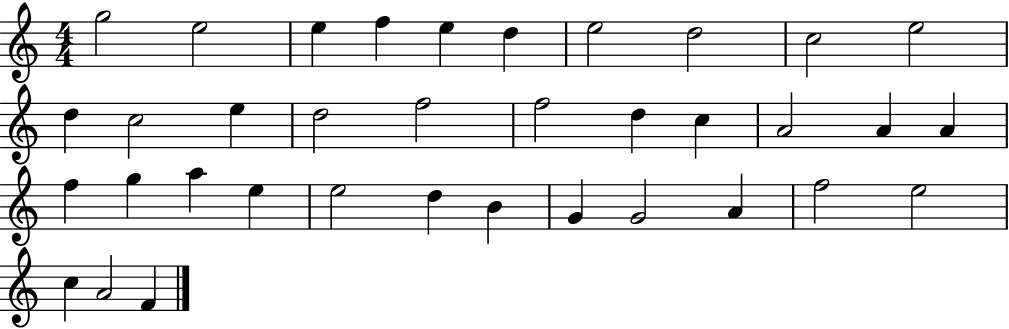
X:1
T:
M:4/4
L:1/8
K:C
g4 e4 | e2 f2 e2 d2 | e4 d4 | c4 e4 |
d2 c4 e2 | d4 f4 | f4 d2 c2 | A4 A2 A2 |
f2 g2 a2 e2 | e4 d2 B2 | G2 G4 A2 | f4 e4 |
c2 A4 F2 |]